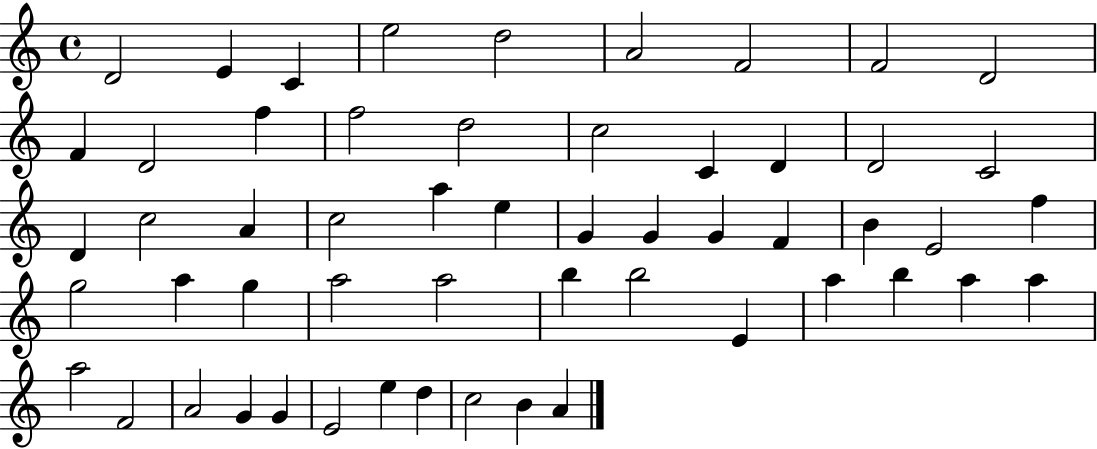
X:1
T:
M:C
L:1/8
K:C
D4 E2 C2 | e4 d4 | A4 F4 | F4 D4 |
F2 D4 f2 | f4 d4 | c4 C2 D2 | D4 C4 |
D2 c4 A2 | c4 a2 e2 | G2 G2 G2 F2 | B2 E4 f2 |
g4 a2 g2 | a4 a4 | b2 b4 E2 | a2 b2 a2 a2 |
a4 F4 | A4 G2 G2 | E4 e2 d2 | c4 B2 A2 |]